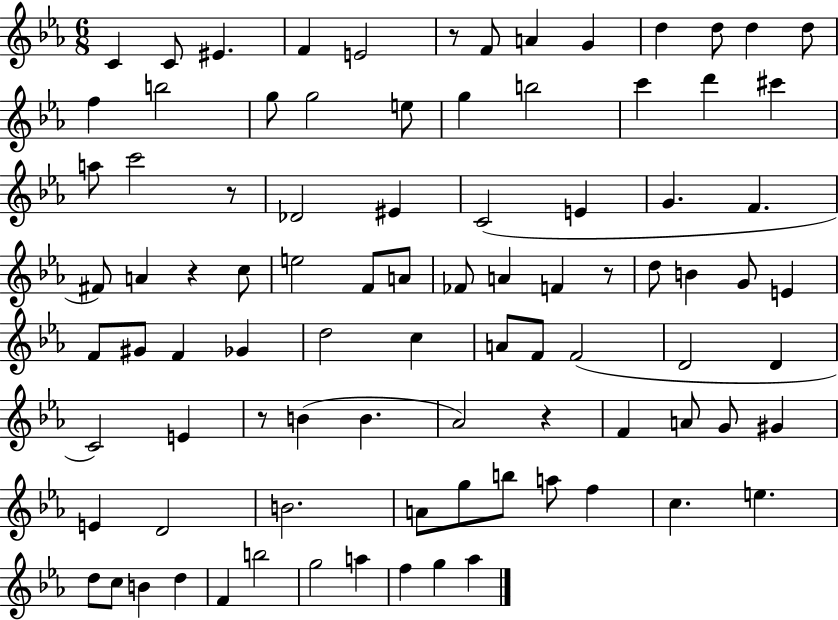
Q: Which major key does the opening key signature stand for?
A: Eb major